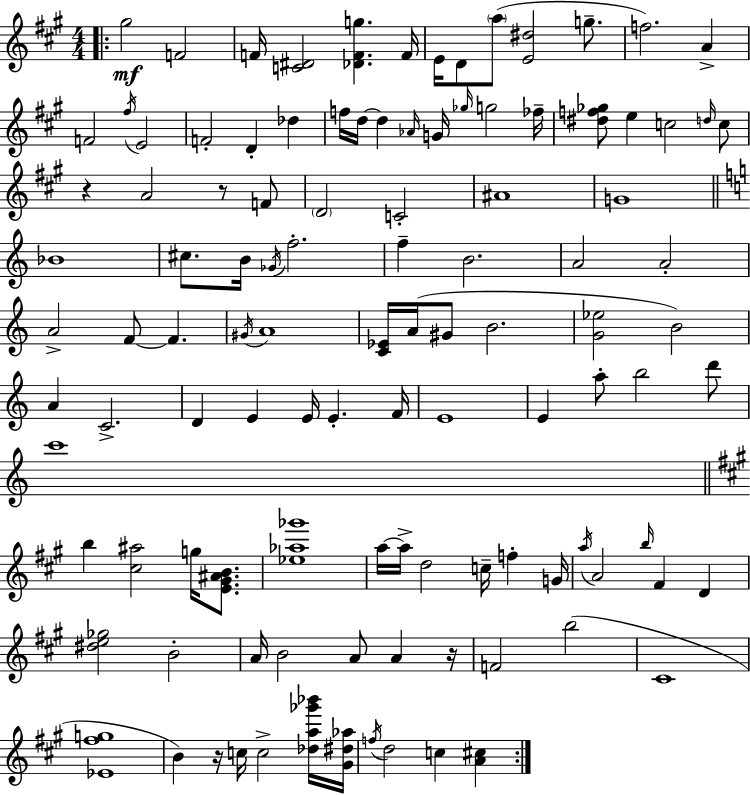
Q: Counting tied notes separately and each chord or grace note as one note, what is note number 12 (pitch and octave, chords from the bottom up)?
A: F5